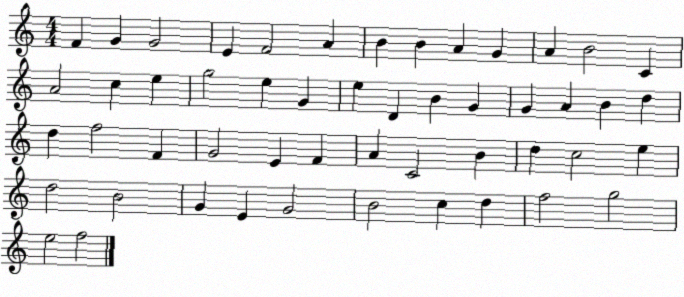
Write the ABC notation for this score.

X:1
T:
M:4/4
L:1/8
K:C
F2 G2 G4 | E2 F4 A2 | B2 B2 A2 G2 | A2 B4 C2 |
A4 c2 e2 | g4 e2 G2 | e2 D2 B2 G2 | G2 A2 B2 d2 |
d2 f4 F2 | G4 E2 F2 | A2 C4 B2 | d2 c4 e2 |
d4 B4 | G2 E2 G4 | B4 c2 d2 | f4 g4 |
e4 f4 |]